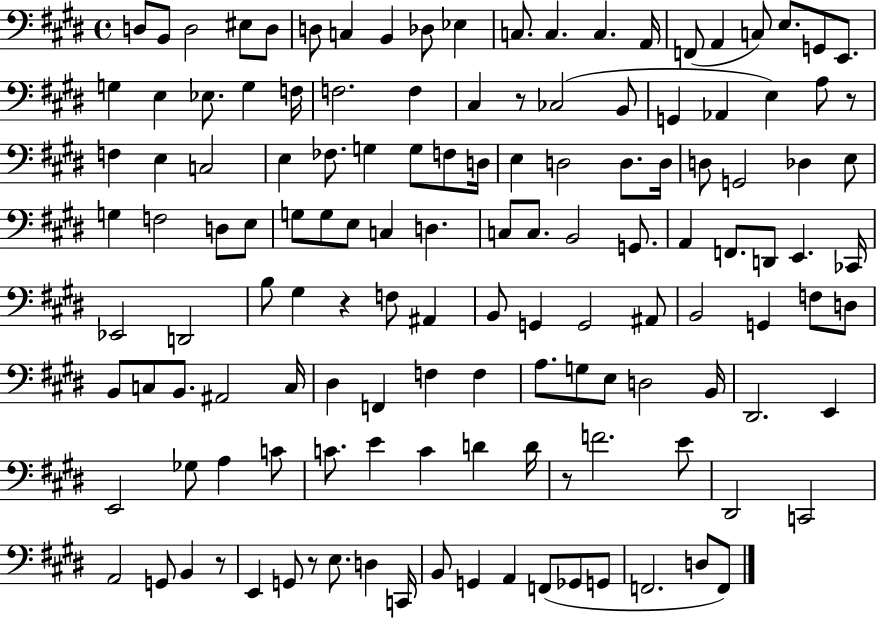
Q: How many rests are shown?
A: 6